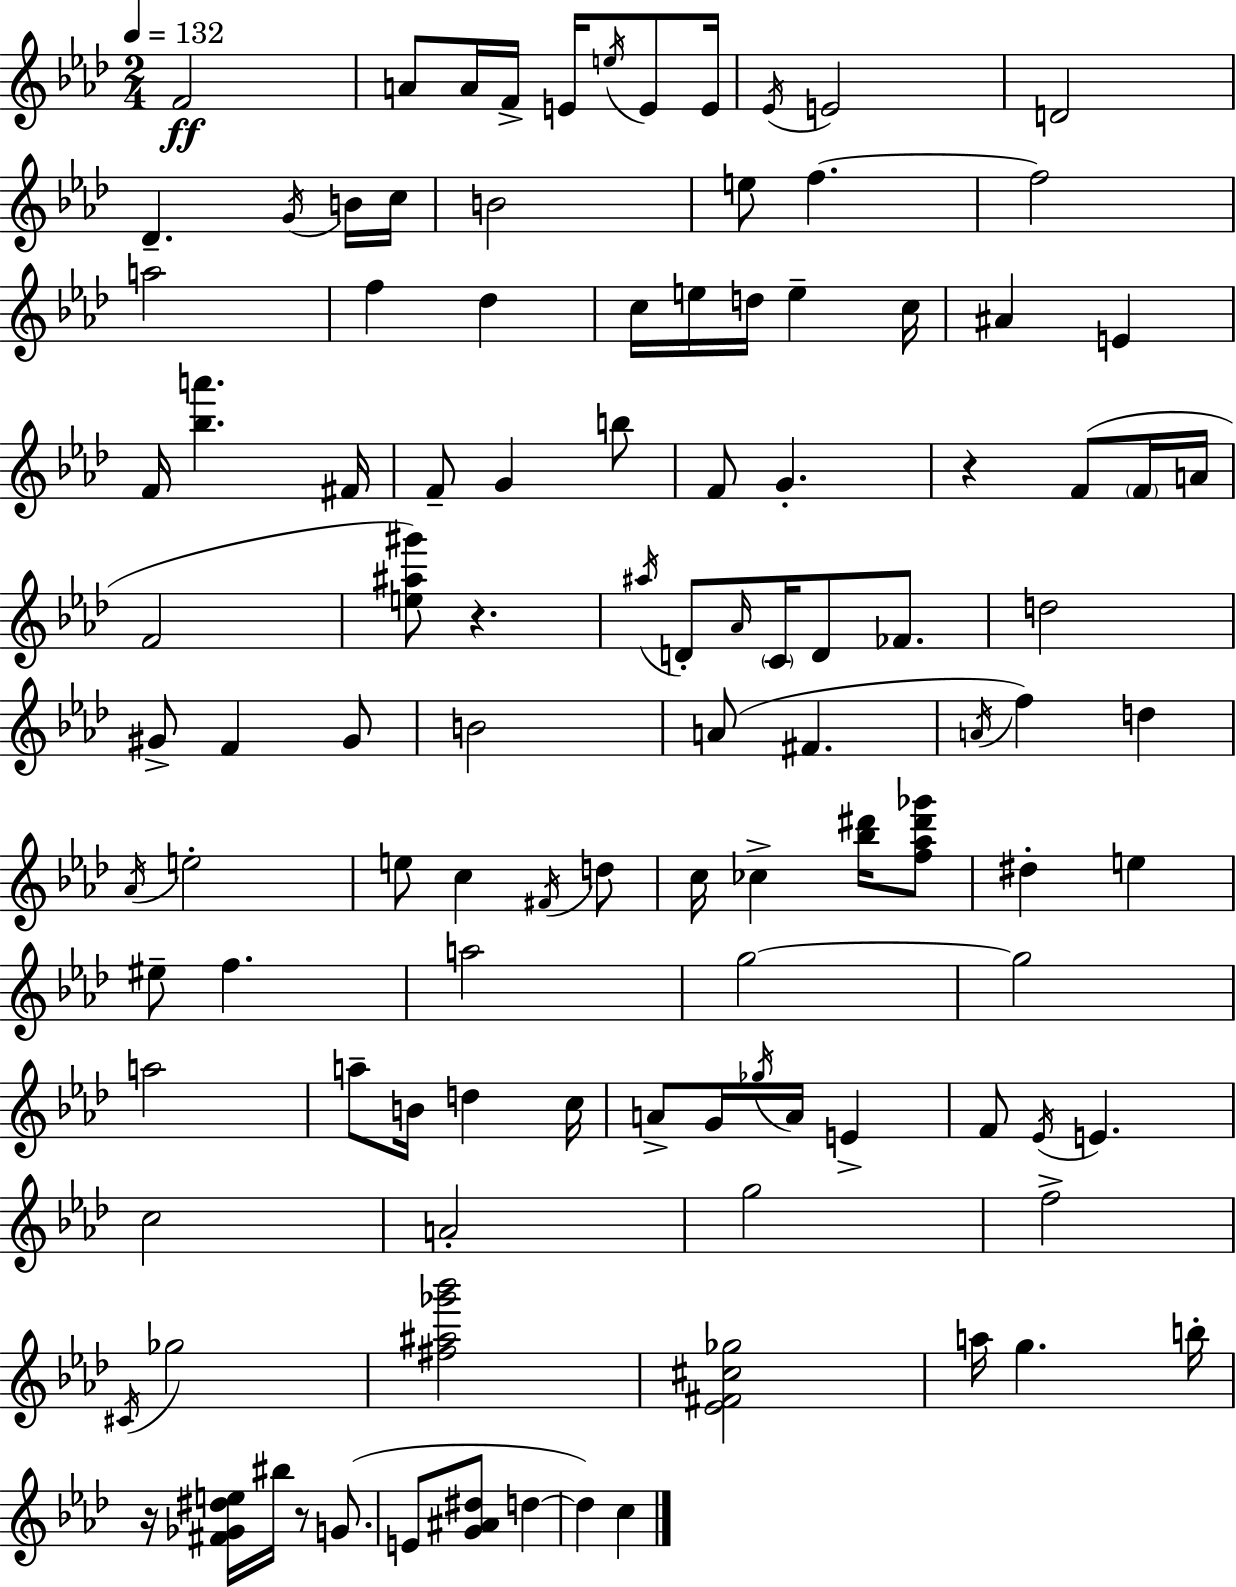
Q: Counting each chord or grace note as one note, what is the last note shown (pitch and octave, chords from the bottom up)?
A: C5